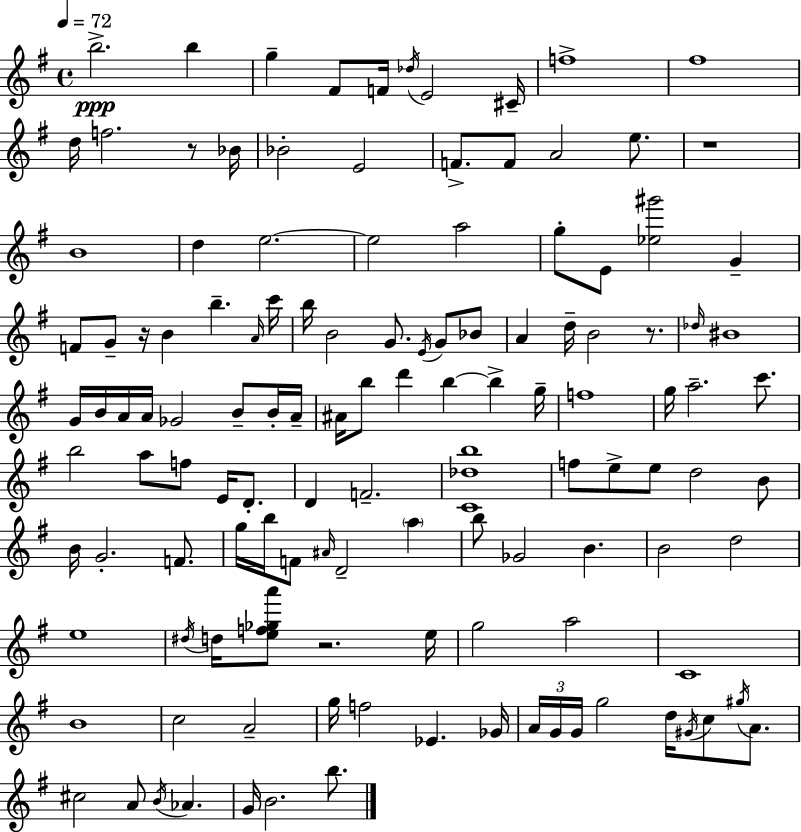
B5/h. B5/q G5/q F#4/e F4/s {Db5/s} E4/h C#4/s F5/w F#5/w D5/s F5/h. R/e Bb4/s Bb4/h E4/h F4/e. F4/e A4/h E5/e. R/w B4/w D5/q E5/h. E5/h A5/h G5/e E4/e [Eb5,G#6]/h G4/q F4/e G4/e R/s B4/q B5/q. {A4/s} C6/s B5/s B4/h G4/e. {E4/s} G4/e Bb4/e A4/q D5/s B4/h R/e. {Db5/s} B#4/w G4/s B4/s A4/s A4/s Gb4/h B4/e B4/s A4/s A#4/s B5/e D6/q B5/q B5/q G5/s F5/w G5/s A5/h. C6/e. B5/h A5/e F5/e E4/s D4/e. D4/q F4/h. [C4,Db5,B5]/w F5/e E5/e E5/e D5/h B4/e B4/s G4/h. F4/e. G5/s B5/s F4/e {A#4/s} D4/h A5/q B5/e Gb4/h B4/q. B4/h D5/h E5/w {D#5/s} D5/s [E5,F5,Gb5,A6]/e R/h. E5/s G5/h A5/h C4/w B4/w C5/h A4/h G5/s F5/h Eb4/q. Gb4/s 3(A4/s G4/s G4/s) G5/h D5/s {G#4/s} C5/e {G#5/s} A4/e. C#5/h A4/e {B4/s} Ab4/q. G4/s B4/h. B5/e.